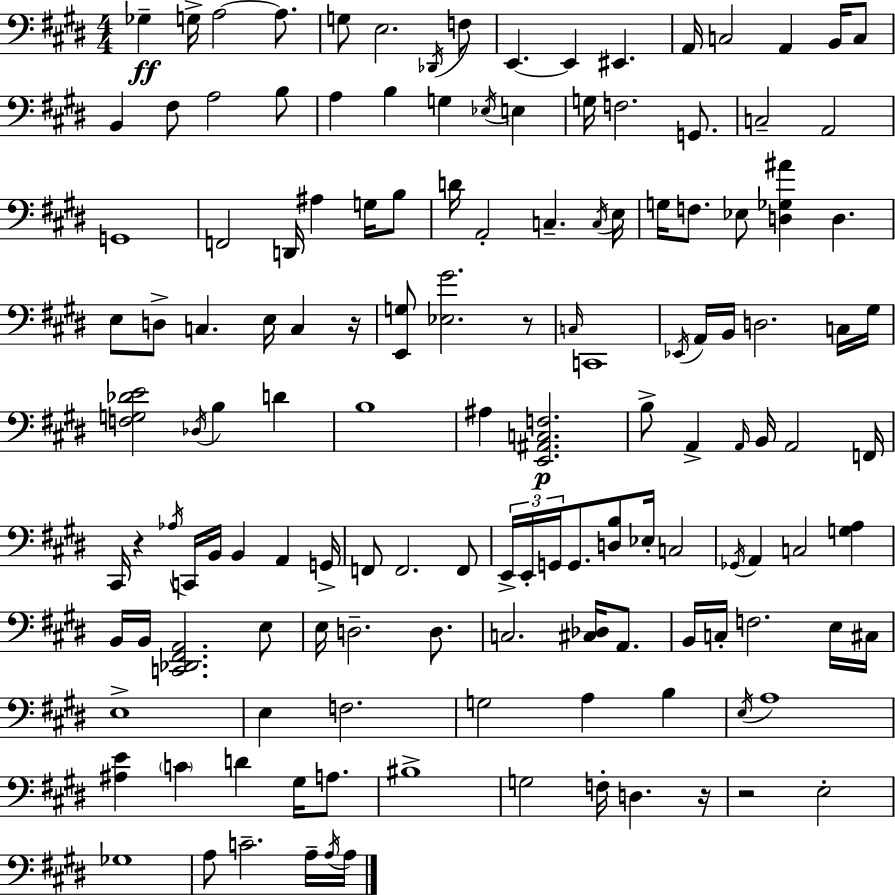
{
  \clef bass
  \numericTimeSignature
  \time 4/4
  \key e \major
  ges4--\ff g16-> a2~ a8. | g8 e2. \acciaccatura { des,16 } f8 | e,4.~ e,4 eis,4. | a,16 c2 a,4 b,16 c8 | \break b,4 fis8 a2 b8 | a4 b4 g4 \acciaccatura { ees16 } e4 | g16 f2. g,8. | c2-- a,2 | \break g,1 | f,2 d,16 ais4 g16 b8 | d'16 a,2-. c4.-- \acciaccatura { c16 } e16 | g16 f8. ees8 <d ges ais'>4 d4. | \break e8 d8-> c4. e16 c4 r16 | <e, g>8 <ees gis'>2. r8 | \grace { c16 } c,1 | \acciaccatura { ees,16 } a,16 b,16 d2. c16 gis16 | \break <f g des' e'>2 \acciaccatura { des16 } b4 d'4 | b1 | ais4 <e, ais, c f>2.\p | b8-> a,4-> \grace { a,16 } b,16 a,2 f,16 | \break cis,16 r4 \acciaccatura { aes16 } c,16 b,16 b,4 a,4 g,16-> | f,8 f,2. f,8 | \tuplet 3/2 { e,16-> e,16-. g,16 } g,8. <d b>8 ees16-. c2 | \acciaccatura { ges,16 } a,4 c2 <g a>4 | \break b,16 b,16 <c, des, fis, a,>2. e8 | e16 d2.-- d8. | c2. <cis des>16 a,8. | b,16 c16-. f2. e16 cis16 | \break e1-> | e4 f2. | g2 a4 b4 | \acciaccatura { e16 } a1 | \break <ais e'>4 \parenthesize c'4 d'4 gis16 a8. | bis1-> | g2 f16-. d4. r16 | r2 e2-. | \break ges1 | a8 c'2.-- a16-- \acciaccatura { a16 } a16 | \bar "|."
}